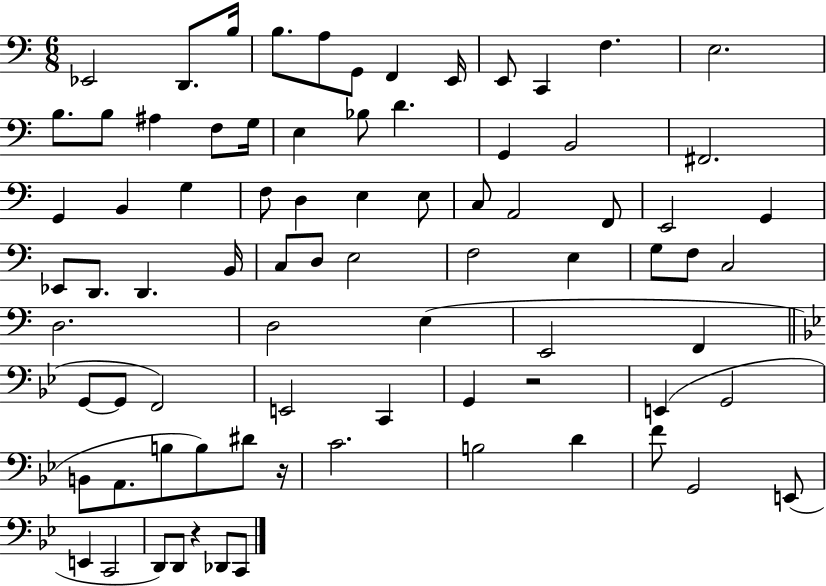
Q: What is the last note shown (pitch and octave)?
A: C2